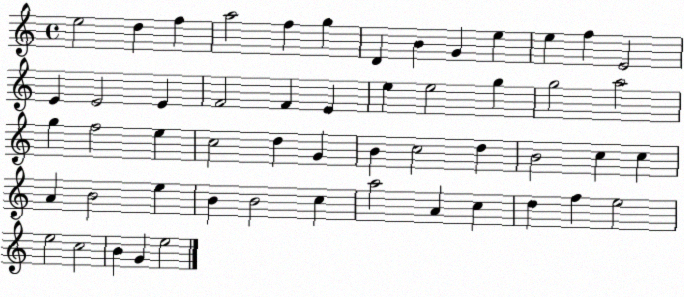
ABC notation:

X:1
T:
M:C
L:1/8
K:C
e4 d2 f2 | a4 f2 g2 | D2 B2 G2 e2 | e2 f2 E4 |
E2 E4 E2 | F4 F2 E2 | e2 e4 g2 | g4 a4 |
g2 f4 e2 | c4 d2 G2 | B2 c4 d2 | B4 c2 c2 |
A2 B4 e2 | B2 B4 c2 | a4 A2 c2 | d2 f2 e4 |
e4 c4 | B2 G2 e4 |]